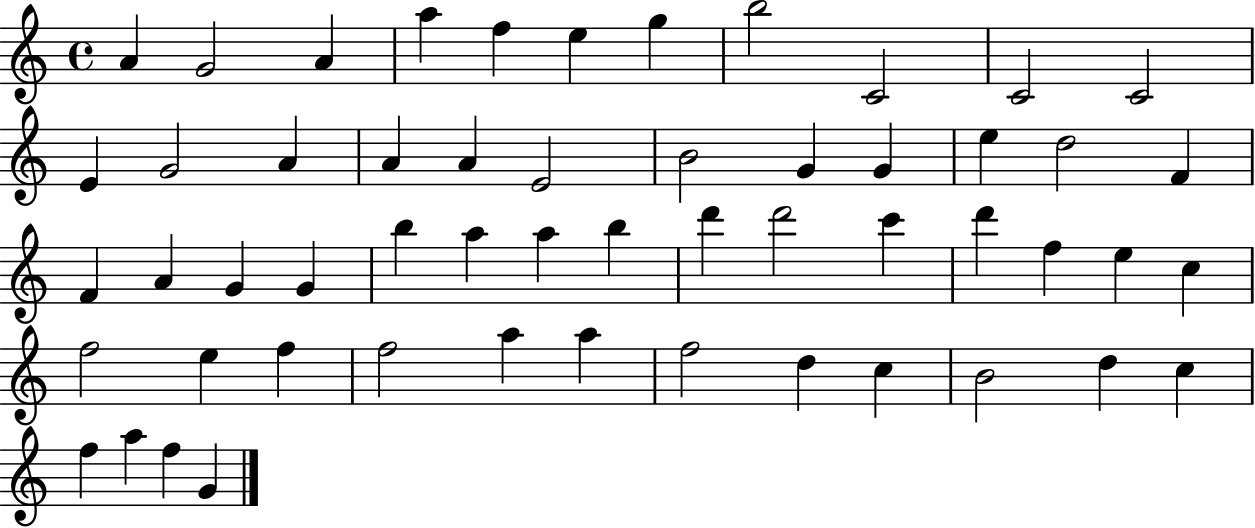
{
  \clef treble
  \time 4/4
  \defaultTimeSignature
  \key c \major
  a'4 g'2 a'4 | a''4 f''4 e''4 g''4 | b''2 c'2 | c'2 c'2 | \break e'4 g'2 a'4 | a'4 a'4 e'2 | b'2 g'4 g'4 | e''4 d''2 f'4 | \break f'4 a'4 g'4 g'4 | b''4 a''4 a''4 b''4 | d'''4 d'''2 c'''4 | d'''4 f''4 e''4 c''4 | \break f''2 e''4 f''4 | f''2 a''4 a''4 | f''2 d''4 c''4 | b'2 d''4 c''4 | \break f''4 a''4 f''4 g'4 | \bar "|."
}